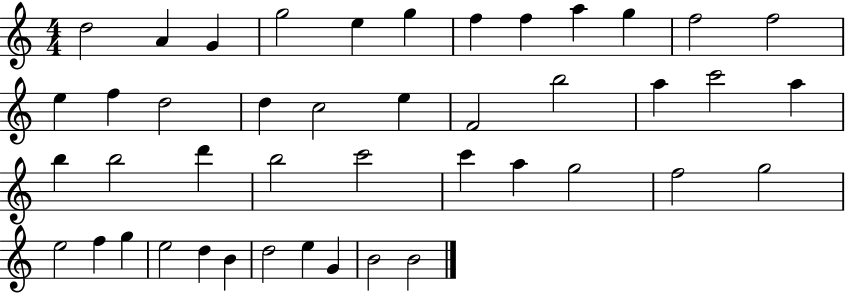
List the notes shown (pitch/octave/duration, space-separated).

D5/h A4/q G4/q G5/h E5/q G5/q F5/q F5/q A5/q G5/q F5/h F5/h E5/q F5/q D5/h D5/q C5/h E5/q F4/h B5/h A5/q C6/h A5/q B5/q B5/h D6/q B5/h C6/h C6/q A5/q G5/h F5/h G5/h E5/h F5/q G5/q E5/h D5/q B4/q D5/h E5/q G4/q B4/h B4/h